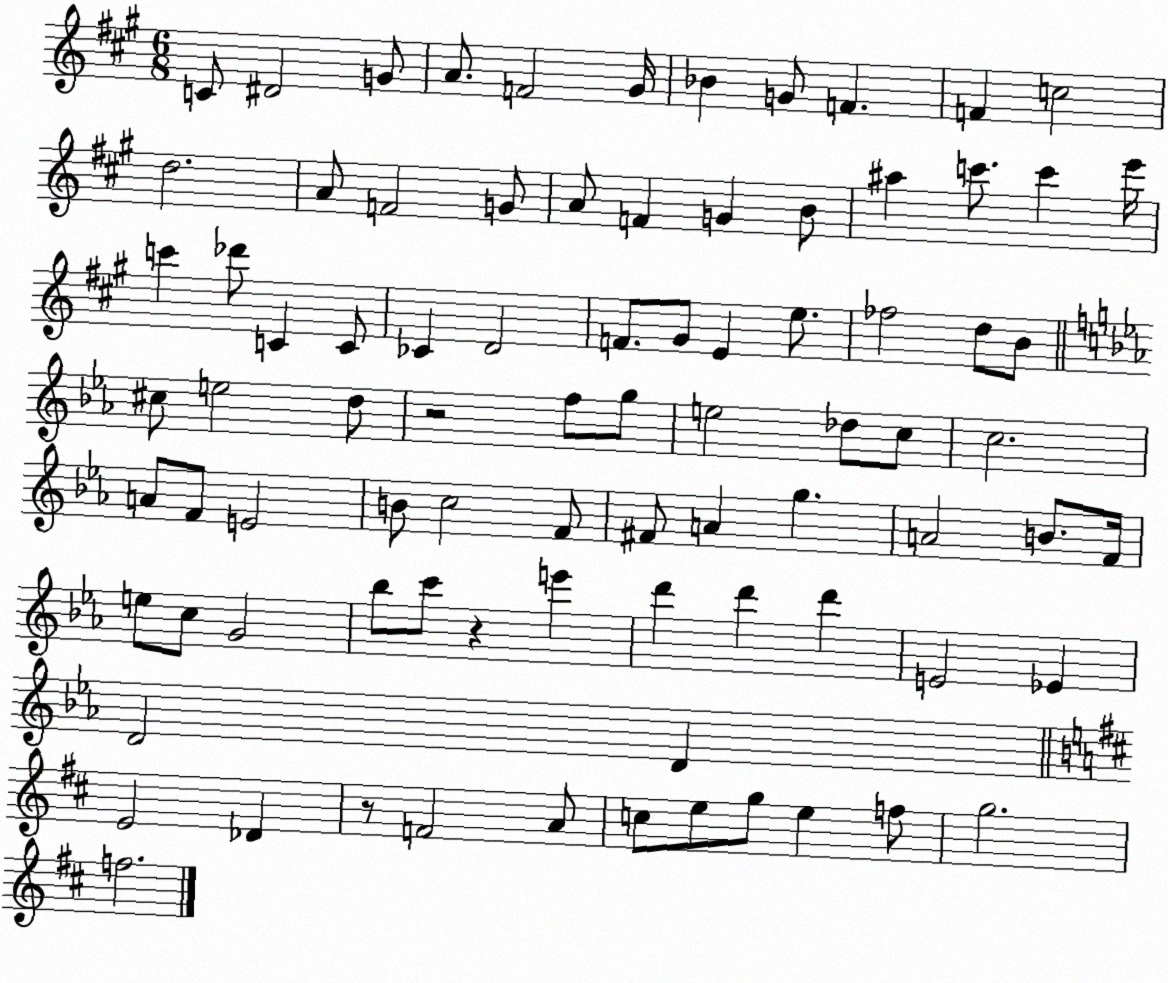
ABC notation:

X:1
T:
M:6/8
L:1/8
K:A
=C ^D4 =G | A3/2 =F4 G/2 | _B2 =G =F3 | =F2 =c4 |
d6 | A =F4 =G | A =F2 =G2 B | ^a2 =c'3/2 =c'2 e'/2 |
=c'2 _d' =C2 =C | _C2 D4 | =F3/2 G E2 e3/2 | _f4 d B ||
K:Eb
^c =e4 d | z4 f g | =e4 _d c | c6 |
=A F =E4 | =B c4 F | ^F =A2 g3 | =A4 =B3/2 F/2 |
=e c G4 | b c' z2 =e'2 | d'2 d'2 d'2 | =E4 _E2 |
D4 D2 ||
K:D
E4 _D2 | z =F4 A | =c e g e2 =f | g6 |
=f6 |]